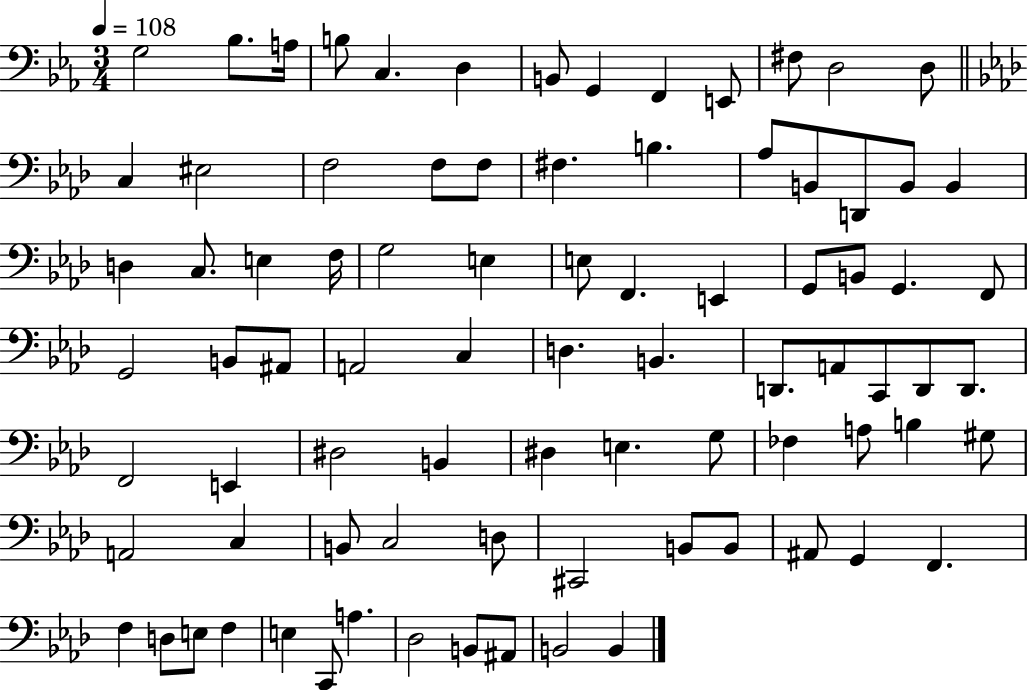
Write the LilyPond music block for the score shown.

{
  \clef bass
  \numericTimeSignature
  \time 3/4
  \key ees \major
  \tempo 4 = 108
  g2 bes8. a16 | b8 c4. d4 | b,8 g,4 f,4 e,8 | fis8 d2 d8 | \break \bar "||" \break \key f \minor c4 eis2 | f2 f8 f8 | fis4. b4. | aes8 b,8 d,8 b,8 b,4 | \break d4 c8. e4 f16 | g2 e4 | e8 f,4. e,4 | g,8 b,8 g,4. f,8 | \break g,2 b,8 ais,8 | a,2 c4 | d4. b,4. | d,8. a,8 c,8 d,8 d,8. | \break f,2 e,4 | dis2 b,4 | dis4 e4. g8 | fes4 a8 b4 gis8 | \break a,2 c4 | b,8 c2 d8 | cis,2 b,8 b,8 | ais,8 g,4 f,4. | \break f4 d8 e8 f4 | e4 c,8 a4. | des2 b,8 ais,8 | b,2 b,4 | \break \bar "|."
}